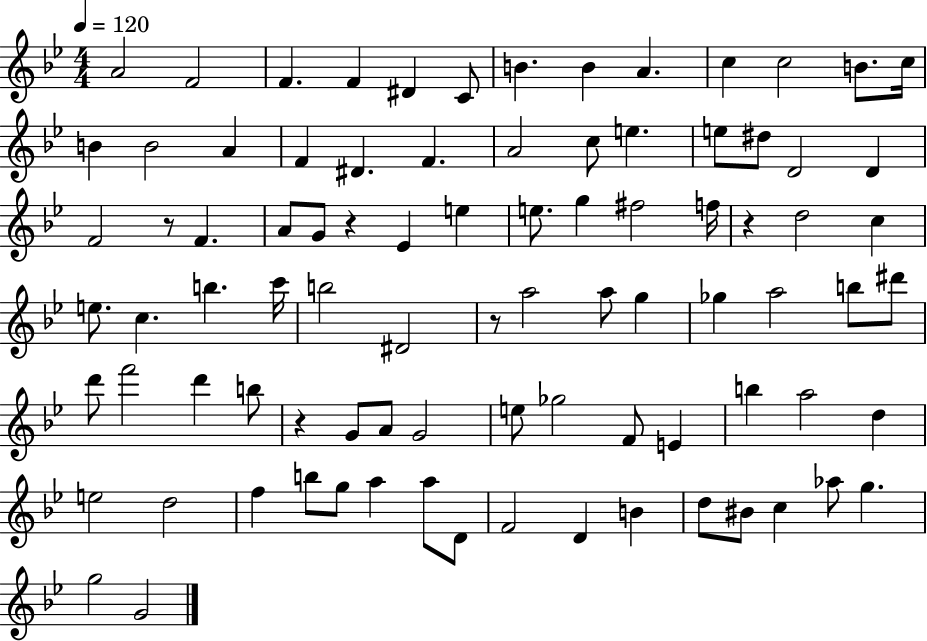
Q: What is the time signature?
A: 4/4